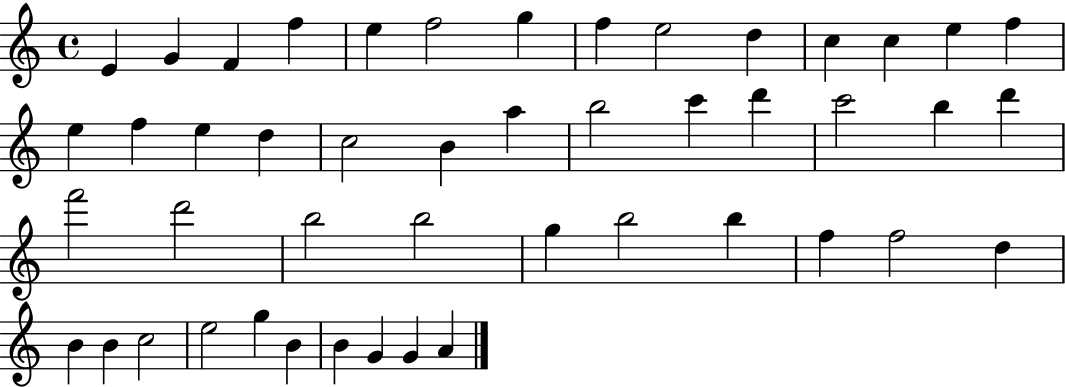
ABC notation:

X:1
T:
M:C
L:1/8
K:C
E2 G2 F2 f2 | e2 f4 g2 | f2 e4 d2 | c2 c2 e2 f2 |
e2 f2 e2 d2 | c4 B2 a2 | b4 c'2 d'2 | c'4 b2 d'2 |
f'4 d'4 | b4 b4 | g2 b4 b2 | f2 f4 d2 |
B2 B2 c4 | e4 g2 B2 | B2 G2 G2 A2 |]